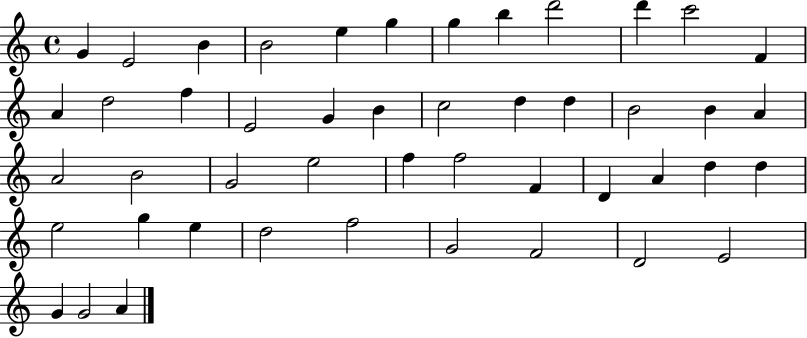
X:1
T:
M:C
L:1/8
K:C
G2 E4 B2 | B4 e2 g2 | g2 b2 d'4 | d'2 c'4 F2 |
A2 d4 f2 | E4 G2 B2 | c4 d2 d2 | B4 B2 A2 |
A4 B4 | G4 e4 | f2 f4 F2 | D2 A2 d2 d2 |
e4 g2 e2 | d4 f4 | G4 F4 | D4 E4 |
G2 G4 A2 |]